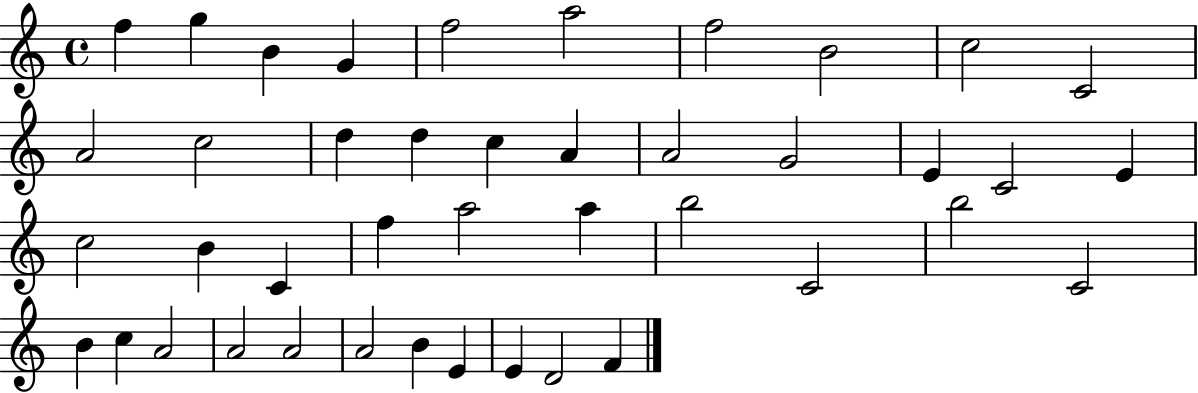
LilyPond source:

{
  \clef treble
  \time 4/4
  \defaultTimeSignature
  \key c \major
  f''4 g''4 b'4 g'4 | f''2 a''2 | f''2 b'2 | c''2 c'2 | \break a'2 c''2 | d''4 d''4 c''4 a'4 | a'2 g'2 | e'4 c'2 e'4 | \break c''2 b'4 c'4 | f''4 a''2 a''4 | b''2 c'2 | b''2 c'2 | \break b'4 c''4 a'2 | a'2 a'2 | a'2 b'4 e'4 | e'4 d'2 f'4 | \break \bar "|."
}